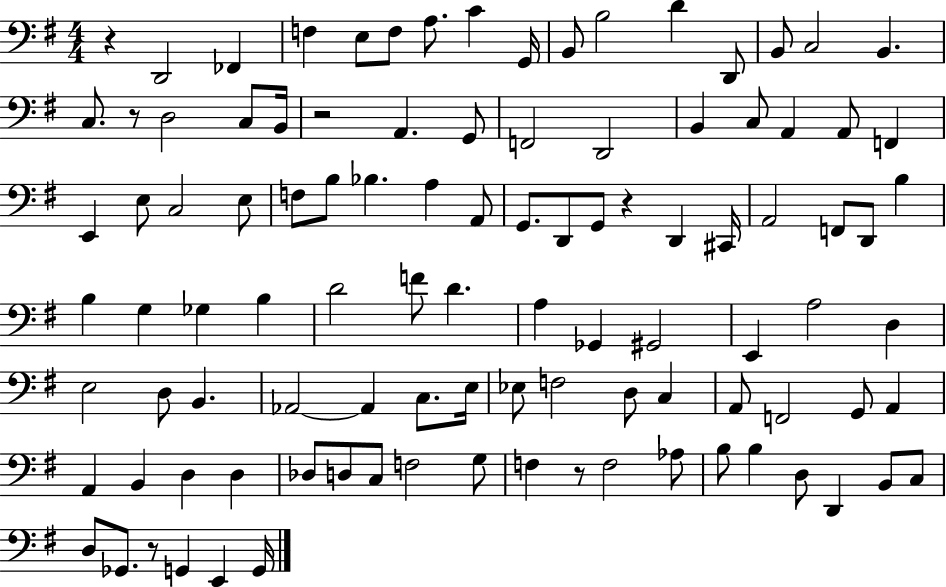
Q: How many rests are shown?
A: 6